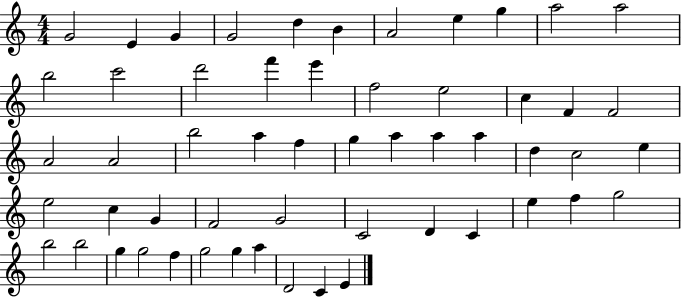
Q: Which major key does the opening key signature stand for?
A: C major